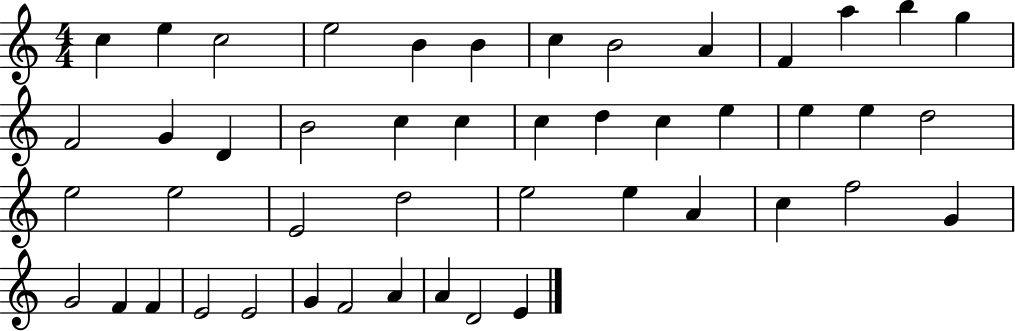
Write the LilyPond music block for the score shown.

{
  \clef treble
  \numericTimeSignature
  \time 4/4
  \key c \major
  c''4 e''4 c''2 | e''2 b'4 b'4 | c''4 b'2 a'4 | f'4 a''4 b''4 g''4 | \break f'2 g'4 d'4 | b'2 c''4 c''4 | c''4 d''4 c''4 e''4 | e''4 e''4 d''2 | \break e''2 e''2 | e'2 d''2 | e''2 e''4 a'4 | c''4 f''2 g'4 | \break g'2 f'4 f'4 | e'2 e'2 | g'4 f'2 a'4 | a'4 d'2 e'4 | \break \bar "|."
}